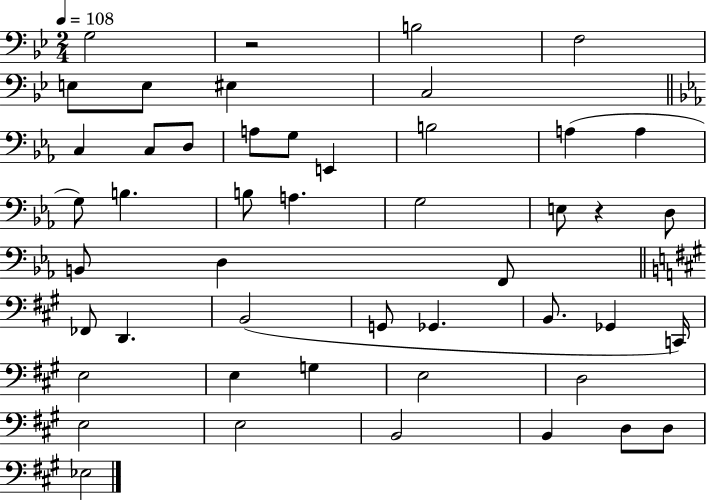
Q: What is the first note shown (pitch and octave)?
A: G3